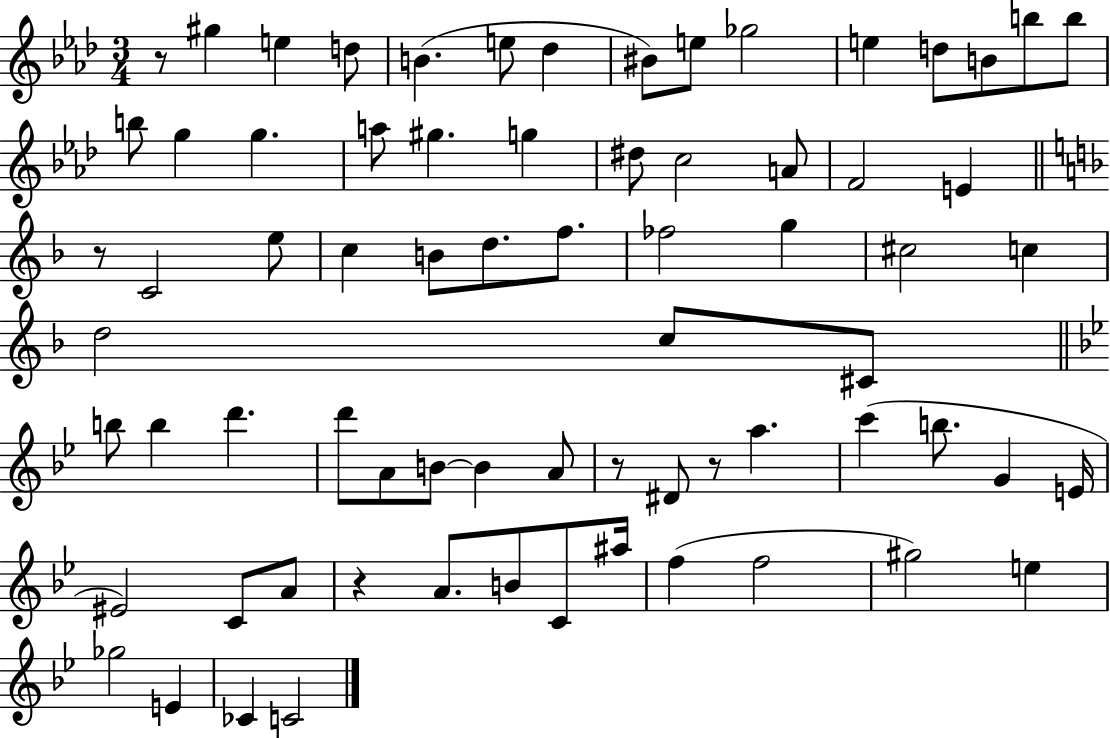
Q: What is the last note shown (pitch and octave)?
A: C4